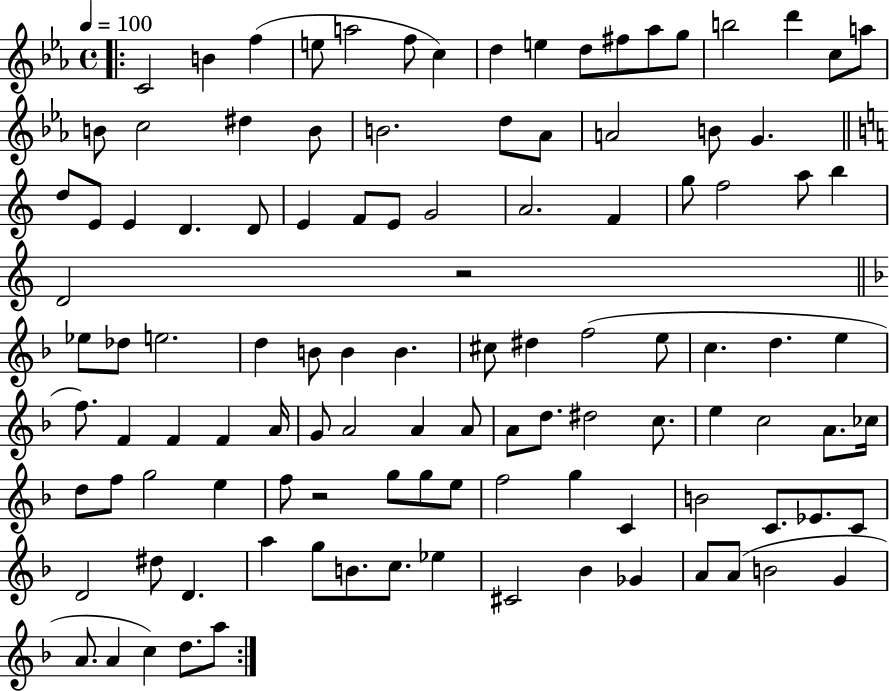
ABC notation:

X:1
T:
M:C
L:1/8
Q:1/4=100
K:Eb
|: C4 =B2 (f2 | =e =a4 f c2) | d2 =e2 d ^f a g | =b4 d'2 c =a |
=B c4 ^d2 =B | =B6 d A | =A4 =B G3 ||
K:C
d E E2 D3 D | E2 F E G4 | A6 F2 | g f4 a b2 |
D4 z4 ||
K:F
_e _d =e6 | d2 =B =B2 =B3 | ^c ^d2 (f4 e | c3 d3 e2 |
f3/2) F2 F2 F2 A/2 | G A4 A2 A | A d3/2 ^d4 c3/2 | e2 c4 A3/2 _c/2 |
d f g4 e2 | f z4 g g e | f4 g2 C2 | =B4 C3/2 _E3/2 C |
D4 ^d =D3 | a2 g =B3/2 c3/2 _e2 | ^C4 B2 _G2 | A (A =B4 G2 |
A3/2 A2 c2) d3/2 a :|